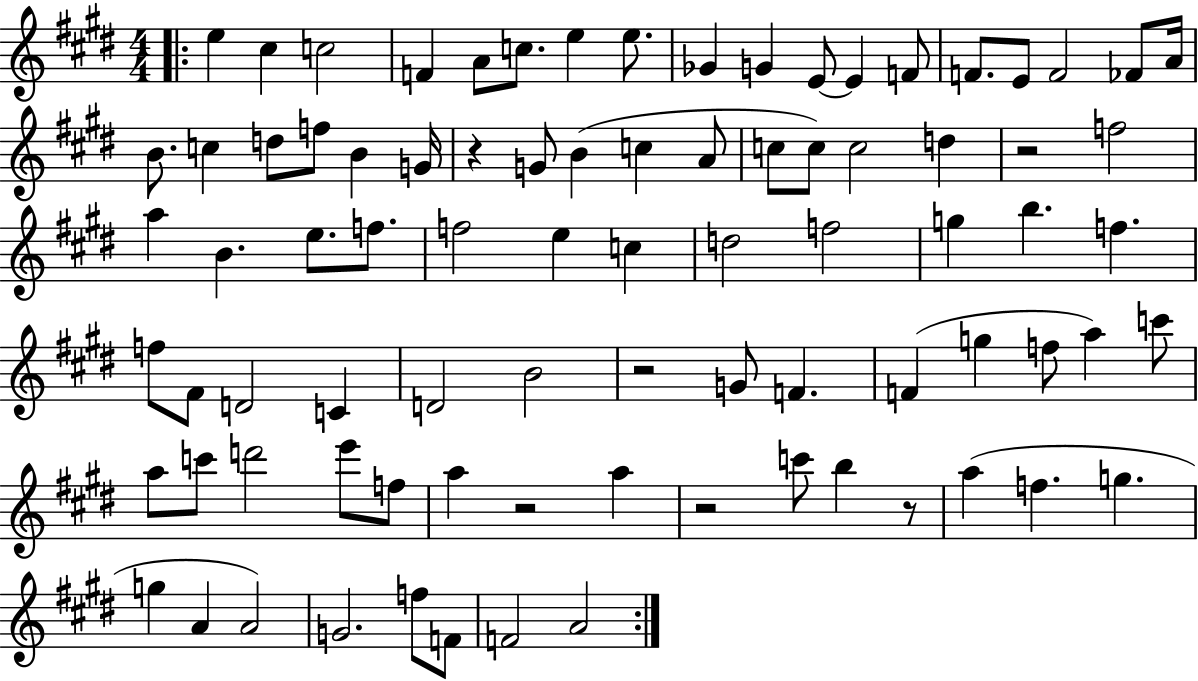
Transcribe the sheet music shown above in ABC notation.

X:1
T:
M:4/4
L:1/8
K:E
|: e2 c2 =c4 | =F2 A =c3/2 e2 e3/2 | _G2 =G2 E- E2 =F | =F3/2 E =F4 _F A/2 |
B3/2 =c2 =d =f B2 =G/2 | z2 =G (B2 =c2 A | =c =c) =c4 =d2 | z4 =f4 |
a2 B3 e3/2 =f3/2 | =f4 e2 =c2 | =d4 =f4 | =g2 b3 =f3 |
=f ^F =D4 =C2 | =D4 B4 | z4 =G =F3 | (=F2 =g2 =f a2) =c' |
a =c' =d'4 e' =f | a2 z4 a2 | z4 =c' b2 z | (a2 =f3 =g3 |
=g2 A2 A4) | =G6 =f =F | =F4 A4 :|